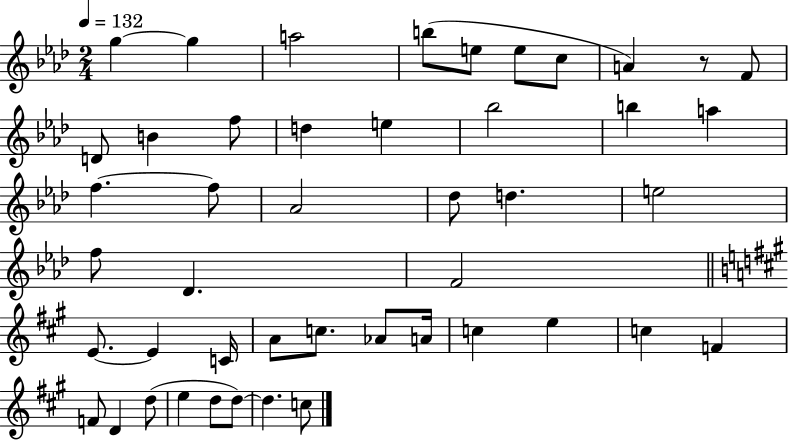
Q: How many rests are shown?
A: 1